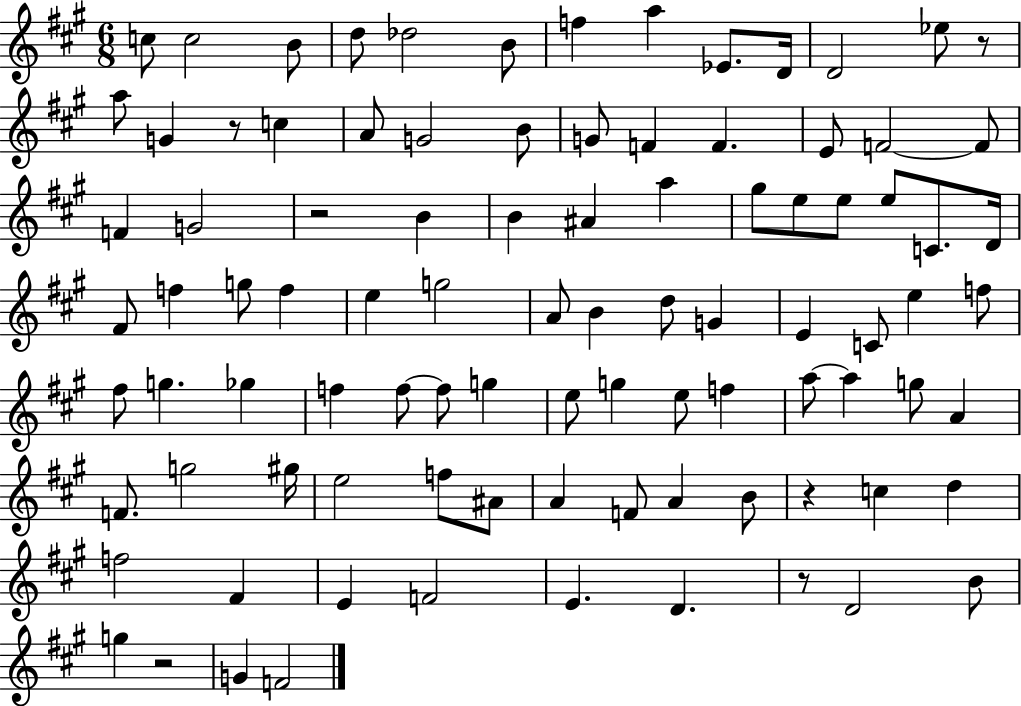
{
  \clef treble
  \numericTimeSignature
  \time 6/8
  \key a \major
  c''8 c''2 b'8 | d''8 des''2 b'8 | f''4 a''4 ees'8. d'16 | d'2 ees''8 r8 | \break a''8 g'4 r8 c''4 | a'8 g'2 b'8 | g'8 f'4 f'4. | e'8 f'2~ f'8 | \break f'4 g'2 | r2 b'4 | b'4 ais'4 a''4 | gis''8 e''8 e''8 e''8 c'8. d'16 | \break fis'8 f''4 g''8 f''4 | e''4 g''2 | a'8 b'4 d''8 g'4 | e'4 c'8 e''4 f''8 | \break fis''8 g''4. ges''4 | f''4 f''8~ f''8 g''4 | e''8 g''4 e''8 f''4 | a''8~ a''4 g''8 a'4 | \break f'8. g''2 gis''16 | e''2 f''8 ais'8 | a'4 f'8 a'4 b'8 | r4 c''4 d''4 | \break f''2 fis'4 | e'4 f'2 | e'4. d'4. | r8 d'2 b'8 | \break g''4 r2 | g'4 f'2 | \bar "|."
}